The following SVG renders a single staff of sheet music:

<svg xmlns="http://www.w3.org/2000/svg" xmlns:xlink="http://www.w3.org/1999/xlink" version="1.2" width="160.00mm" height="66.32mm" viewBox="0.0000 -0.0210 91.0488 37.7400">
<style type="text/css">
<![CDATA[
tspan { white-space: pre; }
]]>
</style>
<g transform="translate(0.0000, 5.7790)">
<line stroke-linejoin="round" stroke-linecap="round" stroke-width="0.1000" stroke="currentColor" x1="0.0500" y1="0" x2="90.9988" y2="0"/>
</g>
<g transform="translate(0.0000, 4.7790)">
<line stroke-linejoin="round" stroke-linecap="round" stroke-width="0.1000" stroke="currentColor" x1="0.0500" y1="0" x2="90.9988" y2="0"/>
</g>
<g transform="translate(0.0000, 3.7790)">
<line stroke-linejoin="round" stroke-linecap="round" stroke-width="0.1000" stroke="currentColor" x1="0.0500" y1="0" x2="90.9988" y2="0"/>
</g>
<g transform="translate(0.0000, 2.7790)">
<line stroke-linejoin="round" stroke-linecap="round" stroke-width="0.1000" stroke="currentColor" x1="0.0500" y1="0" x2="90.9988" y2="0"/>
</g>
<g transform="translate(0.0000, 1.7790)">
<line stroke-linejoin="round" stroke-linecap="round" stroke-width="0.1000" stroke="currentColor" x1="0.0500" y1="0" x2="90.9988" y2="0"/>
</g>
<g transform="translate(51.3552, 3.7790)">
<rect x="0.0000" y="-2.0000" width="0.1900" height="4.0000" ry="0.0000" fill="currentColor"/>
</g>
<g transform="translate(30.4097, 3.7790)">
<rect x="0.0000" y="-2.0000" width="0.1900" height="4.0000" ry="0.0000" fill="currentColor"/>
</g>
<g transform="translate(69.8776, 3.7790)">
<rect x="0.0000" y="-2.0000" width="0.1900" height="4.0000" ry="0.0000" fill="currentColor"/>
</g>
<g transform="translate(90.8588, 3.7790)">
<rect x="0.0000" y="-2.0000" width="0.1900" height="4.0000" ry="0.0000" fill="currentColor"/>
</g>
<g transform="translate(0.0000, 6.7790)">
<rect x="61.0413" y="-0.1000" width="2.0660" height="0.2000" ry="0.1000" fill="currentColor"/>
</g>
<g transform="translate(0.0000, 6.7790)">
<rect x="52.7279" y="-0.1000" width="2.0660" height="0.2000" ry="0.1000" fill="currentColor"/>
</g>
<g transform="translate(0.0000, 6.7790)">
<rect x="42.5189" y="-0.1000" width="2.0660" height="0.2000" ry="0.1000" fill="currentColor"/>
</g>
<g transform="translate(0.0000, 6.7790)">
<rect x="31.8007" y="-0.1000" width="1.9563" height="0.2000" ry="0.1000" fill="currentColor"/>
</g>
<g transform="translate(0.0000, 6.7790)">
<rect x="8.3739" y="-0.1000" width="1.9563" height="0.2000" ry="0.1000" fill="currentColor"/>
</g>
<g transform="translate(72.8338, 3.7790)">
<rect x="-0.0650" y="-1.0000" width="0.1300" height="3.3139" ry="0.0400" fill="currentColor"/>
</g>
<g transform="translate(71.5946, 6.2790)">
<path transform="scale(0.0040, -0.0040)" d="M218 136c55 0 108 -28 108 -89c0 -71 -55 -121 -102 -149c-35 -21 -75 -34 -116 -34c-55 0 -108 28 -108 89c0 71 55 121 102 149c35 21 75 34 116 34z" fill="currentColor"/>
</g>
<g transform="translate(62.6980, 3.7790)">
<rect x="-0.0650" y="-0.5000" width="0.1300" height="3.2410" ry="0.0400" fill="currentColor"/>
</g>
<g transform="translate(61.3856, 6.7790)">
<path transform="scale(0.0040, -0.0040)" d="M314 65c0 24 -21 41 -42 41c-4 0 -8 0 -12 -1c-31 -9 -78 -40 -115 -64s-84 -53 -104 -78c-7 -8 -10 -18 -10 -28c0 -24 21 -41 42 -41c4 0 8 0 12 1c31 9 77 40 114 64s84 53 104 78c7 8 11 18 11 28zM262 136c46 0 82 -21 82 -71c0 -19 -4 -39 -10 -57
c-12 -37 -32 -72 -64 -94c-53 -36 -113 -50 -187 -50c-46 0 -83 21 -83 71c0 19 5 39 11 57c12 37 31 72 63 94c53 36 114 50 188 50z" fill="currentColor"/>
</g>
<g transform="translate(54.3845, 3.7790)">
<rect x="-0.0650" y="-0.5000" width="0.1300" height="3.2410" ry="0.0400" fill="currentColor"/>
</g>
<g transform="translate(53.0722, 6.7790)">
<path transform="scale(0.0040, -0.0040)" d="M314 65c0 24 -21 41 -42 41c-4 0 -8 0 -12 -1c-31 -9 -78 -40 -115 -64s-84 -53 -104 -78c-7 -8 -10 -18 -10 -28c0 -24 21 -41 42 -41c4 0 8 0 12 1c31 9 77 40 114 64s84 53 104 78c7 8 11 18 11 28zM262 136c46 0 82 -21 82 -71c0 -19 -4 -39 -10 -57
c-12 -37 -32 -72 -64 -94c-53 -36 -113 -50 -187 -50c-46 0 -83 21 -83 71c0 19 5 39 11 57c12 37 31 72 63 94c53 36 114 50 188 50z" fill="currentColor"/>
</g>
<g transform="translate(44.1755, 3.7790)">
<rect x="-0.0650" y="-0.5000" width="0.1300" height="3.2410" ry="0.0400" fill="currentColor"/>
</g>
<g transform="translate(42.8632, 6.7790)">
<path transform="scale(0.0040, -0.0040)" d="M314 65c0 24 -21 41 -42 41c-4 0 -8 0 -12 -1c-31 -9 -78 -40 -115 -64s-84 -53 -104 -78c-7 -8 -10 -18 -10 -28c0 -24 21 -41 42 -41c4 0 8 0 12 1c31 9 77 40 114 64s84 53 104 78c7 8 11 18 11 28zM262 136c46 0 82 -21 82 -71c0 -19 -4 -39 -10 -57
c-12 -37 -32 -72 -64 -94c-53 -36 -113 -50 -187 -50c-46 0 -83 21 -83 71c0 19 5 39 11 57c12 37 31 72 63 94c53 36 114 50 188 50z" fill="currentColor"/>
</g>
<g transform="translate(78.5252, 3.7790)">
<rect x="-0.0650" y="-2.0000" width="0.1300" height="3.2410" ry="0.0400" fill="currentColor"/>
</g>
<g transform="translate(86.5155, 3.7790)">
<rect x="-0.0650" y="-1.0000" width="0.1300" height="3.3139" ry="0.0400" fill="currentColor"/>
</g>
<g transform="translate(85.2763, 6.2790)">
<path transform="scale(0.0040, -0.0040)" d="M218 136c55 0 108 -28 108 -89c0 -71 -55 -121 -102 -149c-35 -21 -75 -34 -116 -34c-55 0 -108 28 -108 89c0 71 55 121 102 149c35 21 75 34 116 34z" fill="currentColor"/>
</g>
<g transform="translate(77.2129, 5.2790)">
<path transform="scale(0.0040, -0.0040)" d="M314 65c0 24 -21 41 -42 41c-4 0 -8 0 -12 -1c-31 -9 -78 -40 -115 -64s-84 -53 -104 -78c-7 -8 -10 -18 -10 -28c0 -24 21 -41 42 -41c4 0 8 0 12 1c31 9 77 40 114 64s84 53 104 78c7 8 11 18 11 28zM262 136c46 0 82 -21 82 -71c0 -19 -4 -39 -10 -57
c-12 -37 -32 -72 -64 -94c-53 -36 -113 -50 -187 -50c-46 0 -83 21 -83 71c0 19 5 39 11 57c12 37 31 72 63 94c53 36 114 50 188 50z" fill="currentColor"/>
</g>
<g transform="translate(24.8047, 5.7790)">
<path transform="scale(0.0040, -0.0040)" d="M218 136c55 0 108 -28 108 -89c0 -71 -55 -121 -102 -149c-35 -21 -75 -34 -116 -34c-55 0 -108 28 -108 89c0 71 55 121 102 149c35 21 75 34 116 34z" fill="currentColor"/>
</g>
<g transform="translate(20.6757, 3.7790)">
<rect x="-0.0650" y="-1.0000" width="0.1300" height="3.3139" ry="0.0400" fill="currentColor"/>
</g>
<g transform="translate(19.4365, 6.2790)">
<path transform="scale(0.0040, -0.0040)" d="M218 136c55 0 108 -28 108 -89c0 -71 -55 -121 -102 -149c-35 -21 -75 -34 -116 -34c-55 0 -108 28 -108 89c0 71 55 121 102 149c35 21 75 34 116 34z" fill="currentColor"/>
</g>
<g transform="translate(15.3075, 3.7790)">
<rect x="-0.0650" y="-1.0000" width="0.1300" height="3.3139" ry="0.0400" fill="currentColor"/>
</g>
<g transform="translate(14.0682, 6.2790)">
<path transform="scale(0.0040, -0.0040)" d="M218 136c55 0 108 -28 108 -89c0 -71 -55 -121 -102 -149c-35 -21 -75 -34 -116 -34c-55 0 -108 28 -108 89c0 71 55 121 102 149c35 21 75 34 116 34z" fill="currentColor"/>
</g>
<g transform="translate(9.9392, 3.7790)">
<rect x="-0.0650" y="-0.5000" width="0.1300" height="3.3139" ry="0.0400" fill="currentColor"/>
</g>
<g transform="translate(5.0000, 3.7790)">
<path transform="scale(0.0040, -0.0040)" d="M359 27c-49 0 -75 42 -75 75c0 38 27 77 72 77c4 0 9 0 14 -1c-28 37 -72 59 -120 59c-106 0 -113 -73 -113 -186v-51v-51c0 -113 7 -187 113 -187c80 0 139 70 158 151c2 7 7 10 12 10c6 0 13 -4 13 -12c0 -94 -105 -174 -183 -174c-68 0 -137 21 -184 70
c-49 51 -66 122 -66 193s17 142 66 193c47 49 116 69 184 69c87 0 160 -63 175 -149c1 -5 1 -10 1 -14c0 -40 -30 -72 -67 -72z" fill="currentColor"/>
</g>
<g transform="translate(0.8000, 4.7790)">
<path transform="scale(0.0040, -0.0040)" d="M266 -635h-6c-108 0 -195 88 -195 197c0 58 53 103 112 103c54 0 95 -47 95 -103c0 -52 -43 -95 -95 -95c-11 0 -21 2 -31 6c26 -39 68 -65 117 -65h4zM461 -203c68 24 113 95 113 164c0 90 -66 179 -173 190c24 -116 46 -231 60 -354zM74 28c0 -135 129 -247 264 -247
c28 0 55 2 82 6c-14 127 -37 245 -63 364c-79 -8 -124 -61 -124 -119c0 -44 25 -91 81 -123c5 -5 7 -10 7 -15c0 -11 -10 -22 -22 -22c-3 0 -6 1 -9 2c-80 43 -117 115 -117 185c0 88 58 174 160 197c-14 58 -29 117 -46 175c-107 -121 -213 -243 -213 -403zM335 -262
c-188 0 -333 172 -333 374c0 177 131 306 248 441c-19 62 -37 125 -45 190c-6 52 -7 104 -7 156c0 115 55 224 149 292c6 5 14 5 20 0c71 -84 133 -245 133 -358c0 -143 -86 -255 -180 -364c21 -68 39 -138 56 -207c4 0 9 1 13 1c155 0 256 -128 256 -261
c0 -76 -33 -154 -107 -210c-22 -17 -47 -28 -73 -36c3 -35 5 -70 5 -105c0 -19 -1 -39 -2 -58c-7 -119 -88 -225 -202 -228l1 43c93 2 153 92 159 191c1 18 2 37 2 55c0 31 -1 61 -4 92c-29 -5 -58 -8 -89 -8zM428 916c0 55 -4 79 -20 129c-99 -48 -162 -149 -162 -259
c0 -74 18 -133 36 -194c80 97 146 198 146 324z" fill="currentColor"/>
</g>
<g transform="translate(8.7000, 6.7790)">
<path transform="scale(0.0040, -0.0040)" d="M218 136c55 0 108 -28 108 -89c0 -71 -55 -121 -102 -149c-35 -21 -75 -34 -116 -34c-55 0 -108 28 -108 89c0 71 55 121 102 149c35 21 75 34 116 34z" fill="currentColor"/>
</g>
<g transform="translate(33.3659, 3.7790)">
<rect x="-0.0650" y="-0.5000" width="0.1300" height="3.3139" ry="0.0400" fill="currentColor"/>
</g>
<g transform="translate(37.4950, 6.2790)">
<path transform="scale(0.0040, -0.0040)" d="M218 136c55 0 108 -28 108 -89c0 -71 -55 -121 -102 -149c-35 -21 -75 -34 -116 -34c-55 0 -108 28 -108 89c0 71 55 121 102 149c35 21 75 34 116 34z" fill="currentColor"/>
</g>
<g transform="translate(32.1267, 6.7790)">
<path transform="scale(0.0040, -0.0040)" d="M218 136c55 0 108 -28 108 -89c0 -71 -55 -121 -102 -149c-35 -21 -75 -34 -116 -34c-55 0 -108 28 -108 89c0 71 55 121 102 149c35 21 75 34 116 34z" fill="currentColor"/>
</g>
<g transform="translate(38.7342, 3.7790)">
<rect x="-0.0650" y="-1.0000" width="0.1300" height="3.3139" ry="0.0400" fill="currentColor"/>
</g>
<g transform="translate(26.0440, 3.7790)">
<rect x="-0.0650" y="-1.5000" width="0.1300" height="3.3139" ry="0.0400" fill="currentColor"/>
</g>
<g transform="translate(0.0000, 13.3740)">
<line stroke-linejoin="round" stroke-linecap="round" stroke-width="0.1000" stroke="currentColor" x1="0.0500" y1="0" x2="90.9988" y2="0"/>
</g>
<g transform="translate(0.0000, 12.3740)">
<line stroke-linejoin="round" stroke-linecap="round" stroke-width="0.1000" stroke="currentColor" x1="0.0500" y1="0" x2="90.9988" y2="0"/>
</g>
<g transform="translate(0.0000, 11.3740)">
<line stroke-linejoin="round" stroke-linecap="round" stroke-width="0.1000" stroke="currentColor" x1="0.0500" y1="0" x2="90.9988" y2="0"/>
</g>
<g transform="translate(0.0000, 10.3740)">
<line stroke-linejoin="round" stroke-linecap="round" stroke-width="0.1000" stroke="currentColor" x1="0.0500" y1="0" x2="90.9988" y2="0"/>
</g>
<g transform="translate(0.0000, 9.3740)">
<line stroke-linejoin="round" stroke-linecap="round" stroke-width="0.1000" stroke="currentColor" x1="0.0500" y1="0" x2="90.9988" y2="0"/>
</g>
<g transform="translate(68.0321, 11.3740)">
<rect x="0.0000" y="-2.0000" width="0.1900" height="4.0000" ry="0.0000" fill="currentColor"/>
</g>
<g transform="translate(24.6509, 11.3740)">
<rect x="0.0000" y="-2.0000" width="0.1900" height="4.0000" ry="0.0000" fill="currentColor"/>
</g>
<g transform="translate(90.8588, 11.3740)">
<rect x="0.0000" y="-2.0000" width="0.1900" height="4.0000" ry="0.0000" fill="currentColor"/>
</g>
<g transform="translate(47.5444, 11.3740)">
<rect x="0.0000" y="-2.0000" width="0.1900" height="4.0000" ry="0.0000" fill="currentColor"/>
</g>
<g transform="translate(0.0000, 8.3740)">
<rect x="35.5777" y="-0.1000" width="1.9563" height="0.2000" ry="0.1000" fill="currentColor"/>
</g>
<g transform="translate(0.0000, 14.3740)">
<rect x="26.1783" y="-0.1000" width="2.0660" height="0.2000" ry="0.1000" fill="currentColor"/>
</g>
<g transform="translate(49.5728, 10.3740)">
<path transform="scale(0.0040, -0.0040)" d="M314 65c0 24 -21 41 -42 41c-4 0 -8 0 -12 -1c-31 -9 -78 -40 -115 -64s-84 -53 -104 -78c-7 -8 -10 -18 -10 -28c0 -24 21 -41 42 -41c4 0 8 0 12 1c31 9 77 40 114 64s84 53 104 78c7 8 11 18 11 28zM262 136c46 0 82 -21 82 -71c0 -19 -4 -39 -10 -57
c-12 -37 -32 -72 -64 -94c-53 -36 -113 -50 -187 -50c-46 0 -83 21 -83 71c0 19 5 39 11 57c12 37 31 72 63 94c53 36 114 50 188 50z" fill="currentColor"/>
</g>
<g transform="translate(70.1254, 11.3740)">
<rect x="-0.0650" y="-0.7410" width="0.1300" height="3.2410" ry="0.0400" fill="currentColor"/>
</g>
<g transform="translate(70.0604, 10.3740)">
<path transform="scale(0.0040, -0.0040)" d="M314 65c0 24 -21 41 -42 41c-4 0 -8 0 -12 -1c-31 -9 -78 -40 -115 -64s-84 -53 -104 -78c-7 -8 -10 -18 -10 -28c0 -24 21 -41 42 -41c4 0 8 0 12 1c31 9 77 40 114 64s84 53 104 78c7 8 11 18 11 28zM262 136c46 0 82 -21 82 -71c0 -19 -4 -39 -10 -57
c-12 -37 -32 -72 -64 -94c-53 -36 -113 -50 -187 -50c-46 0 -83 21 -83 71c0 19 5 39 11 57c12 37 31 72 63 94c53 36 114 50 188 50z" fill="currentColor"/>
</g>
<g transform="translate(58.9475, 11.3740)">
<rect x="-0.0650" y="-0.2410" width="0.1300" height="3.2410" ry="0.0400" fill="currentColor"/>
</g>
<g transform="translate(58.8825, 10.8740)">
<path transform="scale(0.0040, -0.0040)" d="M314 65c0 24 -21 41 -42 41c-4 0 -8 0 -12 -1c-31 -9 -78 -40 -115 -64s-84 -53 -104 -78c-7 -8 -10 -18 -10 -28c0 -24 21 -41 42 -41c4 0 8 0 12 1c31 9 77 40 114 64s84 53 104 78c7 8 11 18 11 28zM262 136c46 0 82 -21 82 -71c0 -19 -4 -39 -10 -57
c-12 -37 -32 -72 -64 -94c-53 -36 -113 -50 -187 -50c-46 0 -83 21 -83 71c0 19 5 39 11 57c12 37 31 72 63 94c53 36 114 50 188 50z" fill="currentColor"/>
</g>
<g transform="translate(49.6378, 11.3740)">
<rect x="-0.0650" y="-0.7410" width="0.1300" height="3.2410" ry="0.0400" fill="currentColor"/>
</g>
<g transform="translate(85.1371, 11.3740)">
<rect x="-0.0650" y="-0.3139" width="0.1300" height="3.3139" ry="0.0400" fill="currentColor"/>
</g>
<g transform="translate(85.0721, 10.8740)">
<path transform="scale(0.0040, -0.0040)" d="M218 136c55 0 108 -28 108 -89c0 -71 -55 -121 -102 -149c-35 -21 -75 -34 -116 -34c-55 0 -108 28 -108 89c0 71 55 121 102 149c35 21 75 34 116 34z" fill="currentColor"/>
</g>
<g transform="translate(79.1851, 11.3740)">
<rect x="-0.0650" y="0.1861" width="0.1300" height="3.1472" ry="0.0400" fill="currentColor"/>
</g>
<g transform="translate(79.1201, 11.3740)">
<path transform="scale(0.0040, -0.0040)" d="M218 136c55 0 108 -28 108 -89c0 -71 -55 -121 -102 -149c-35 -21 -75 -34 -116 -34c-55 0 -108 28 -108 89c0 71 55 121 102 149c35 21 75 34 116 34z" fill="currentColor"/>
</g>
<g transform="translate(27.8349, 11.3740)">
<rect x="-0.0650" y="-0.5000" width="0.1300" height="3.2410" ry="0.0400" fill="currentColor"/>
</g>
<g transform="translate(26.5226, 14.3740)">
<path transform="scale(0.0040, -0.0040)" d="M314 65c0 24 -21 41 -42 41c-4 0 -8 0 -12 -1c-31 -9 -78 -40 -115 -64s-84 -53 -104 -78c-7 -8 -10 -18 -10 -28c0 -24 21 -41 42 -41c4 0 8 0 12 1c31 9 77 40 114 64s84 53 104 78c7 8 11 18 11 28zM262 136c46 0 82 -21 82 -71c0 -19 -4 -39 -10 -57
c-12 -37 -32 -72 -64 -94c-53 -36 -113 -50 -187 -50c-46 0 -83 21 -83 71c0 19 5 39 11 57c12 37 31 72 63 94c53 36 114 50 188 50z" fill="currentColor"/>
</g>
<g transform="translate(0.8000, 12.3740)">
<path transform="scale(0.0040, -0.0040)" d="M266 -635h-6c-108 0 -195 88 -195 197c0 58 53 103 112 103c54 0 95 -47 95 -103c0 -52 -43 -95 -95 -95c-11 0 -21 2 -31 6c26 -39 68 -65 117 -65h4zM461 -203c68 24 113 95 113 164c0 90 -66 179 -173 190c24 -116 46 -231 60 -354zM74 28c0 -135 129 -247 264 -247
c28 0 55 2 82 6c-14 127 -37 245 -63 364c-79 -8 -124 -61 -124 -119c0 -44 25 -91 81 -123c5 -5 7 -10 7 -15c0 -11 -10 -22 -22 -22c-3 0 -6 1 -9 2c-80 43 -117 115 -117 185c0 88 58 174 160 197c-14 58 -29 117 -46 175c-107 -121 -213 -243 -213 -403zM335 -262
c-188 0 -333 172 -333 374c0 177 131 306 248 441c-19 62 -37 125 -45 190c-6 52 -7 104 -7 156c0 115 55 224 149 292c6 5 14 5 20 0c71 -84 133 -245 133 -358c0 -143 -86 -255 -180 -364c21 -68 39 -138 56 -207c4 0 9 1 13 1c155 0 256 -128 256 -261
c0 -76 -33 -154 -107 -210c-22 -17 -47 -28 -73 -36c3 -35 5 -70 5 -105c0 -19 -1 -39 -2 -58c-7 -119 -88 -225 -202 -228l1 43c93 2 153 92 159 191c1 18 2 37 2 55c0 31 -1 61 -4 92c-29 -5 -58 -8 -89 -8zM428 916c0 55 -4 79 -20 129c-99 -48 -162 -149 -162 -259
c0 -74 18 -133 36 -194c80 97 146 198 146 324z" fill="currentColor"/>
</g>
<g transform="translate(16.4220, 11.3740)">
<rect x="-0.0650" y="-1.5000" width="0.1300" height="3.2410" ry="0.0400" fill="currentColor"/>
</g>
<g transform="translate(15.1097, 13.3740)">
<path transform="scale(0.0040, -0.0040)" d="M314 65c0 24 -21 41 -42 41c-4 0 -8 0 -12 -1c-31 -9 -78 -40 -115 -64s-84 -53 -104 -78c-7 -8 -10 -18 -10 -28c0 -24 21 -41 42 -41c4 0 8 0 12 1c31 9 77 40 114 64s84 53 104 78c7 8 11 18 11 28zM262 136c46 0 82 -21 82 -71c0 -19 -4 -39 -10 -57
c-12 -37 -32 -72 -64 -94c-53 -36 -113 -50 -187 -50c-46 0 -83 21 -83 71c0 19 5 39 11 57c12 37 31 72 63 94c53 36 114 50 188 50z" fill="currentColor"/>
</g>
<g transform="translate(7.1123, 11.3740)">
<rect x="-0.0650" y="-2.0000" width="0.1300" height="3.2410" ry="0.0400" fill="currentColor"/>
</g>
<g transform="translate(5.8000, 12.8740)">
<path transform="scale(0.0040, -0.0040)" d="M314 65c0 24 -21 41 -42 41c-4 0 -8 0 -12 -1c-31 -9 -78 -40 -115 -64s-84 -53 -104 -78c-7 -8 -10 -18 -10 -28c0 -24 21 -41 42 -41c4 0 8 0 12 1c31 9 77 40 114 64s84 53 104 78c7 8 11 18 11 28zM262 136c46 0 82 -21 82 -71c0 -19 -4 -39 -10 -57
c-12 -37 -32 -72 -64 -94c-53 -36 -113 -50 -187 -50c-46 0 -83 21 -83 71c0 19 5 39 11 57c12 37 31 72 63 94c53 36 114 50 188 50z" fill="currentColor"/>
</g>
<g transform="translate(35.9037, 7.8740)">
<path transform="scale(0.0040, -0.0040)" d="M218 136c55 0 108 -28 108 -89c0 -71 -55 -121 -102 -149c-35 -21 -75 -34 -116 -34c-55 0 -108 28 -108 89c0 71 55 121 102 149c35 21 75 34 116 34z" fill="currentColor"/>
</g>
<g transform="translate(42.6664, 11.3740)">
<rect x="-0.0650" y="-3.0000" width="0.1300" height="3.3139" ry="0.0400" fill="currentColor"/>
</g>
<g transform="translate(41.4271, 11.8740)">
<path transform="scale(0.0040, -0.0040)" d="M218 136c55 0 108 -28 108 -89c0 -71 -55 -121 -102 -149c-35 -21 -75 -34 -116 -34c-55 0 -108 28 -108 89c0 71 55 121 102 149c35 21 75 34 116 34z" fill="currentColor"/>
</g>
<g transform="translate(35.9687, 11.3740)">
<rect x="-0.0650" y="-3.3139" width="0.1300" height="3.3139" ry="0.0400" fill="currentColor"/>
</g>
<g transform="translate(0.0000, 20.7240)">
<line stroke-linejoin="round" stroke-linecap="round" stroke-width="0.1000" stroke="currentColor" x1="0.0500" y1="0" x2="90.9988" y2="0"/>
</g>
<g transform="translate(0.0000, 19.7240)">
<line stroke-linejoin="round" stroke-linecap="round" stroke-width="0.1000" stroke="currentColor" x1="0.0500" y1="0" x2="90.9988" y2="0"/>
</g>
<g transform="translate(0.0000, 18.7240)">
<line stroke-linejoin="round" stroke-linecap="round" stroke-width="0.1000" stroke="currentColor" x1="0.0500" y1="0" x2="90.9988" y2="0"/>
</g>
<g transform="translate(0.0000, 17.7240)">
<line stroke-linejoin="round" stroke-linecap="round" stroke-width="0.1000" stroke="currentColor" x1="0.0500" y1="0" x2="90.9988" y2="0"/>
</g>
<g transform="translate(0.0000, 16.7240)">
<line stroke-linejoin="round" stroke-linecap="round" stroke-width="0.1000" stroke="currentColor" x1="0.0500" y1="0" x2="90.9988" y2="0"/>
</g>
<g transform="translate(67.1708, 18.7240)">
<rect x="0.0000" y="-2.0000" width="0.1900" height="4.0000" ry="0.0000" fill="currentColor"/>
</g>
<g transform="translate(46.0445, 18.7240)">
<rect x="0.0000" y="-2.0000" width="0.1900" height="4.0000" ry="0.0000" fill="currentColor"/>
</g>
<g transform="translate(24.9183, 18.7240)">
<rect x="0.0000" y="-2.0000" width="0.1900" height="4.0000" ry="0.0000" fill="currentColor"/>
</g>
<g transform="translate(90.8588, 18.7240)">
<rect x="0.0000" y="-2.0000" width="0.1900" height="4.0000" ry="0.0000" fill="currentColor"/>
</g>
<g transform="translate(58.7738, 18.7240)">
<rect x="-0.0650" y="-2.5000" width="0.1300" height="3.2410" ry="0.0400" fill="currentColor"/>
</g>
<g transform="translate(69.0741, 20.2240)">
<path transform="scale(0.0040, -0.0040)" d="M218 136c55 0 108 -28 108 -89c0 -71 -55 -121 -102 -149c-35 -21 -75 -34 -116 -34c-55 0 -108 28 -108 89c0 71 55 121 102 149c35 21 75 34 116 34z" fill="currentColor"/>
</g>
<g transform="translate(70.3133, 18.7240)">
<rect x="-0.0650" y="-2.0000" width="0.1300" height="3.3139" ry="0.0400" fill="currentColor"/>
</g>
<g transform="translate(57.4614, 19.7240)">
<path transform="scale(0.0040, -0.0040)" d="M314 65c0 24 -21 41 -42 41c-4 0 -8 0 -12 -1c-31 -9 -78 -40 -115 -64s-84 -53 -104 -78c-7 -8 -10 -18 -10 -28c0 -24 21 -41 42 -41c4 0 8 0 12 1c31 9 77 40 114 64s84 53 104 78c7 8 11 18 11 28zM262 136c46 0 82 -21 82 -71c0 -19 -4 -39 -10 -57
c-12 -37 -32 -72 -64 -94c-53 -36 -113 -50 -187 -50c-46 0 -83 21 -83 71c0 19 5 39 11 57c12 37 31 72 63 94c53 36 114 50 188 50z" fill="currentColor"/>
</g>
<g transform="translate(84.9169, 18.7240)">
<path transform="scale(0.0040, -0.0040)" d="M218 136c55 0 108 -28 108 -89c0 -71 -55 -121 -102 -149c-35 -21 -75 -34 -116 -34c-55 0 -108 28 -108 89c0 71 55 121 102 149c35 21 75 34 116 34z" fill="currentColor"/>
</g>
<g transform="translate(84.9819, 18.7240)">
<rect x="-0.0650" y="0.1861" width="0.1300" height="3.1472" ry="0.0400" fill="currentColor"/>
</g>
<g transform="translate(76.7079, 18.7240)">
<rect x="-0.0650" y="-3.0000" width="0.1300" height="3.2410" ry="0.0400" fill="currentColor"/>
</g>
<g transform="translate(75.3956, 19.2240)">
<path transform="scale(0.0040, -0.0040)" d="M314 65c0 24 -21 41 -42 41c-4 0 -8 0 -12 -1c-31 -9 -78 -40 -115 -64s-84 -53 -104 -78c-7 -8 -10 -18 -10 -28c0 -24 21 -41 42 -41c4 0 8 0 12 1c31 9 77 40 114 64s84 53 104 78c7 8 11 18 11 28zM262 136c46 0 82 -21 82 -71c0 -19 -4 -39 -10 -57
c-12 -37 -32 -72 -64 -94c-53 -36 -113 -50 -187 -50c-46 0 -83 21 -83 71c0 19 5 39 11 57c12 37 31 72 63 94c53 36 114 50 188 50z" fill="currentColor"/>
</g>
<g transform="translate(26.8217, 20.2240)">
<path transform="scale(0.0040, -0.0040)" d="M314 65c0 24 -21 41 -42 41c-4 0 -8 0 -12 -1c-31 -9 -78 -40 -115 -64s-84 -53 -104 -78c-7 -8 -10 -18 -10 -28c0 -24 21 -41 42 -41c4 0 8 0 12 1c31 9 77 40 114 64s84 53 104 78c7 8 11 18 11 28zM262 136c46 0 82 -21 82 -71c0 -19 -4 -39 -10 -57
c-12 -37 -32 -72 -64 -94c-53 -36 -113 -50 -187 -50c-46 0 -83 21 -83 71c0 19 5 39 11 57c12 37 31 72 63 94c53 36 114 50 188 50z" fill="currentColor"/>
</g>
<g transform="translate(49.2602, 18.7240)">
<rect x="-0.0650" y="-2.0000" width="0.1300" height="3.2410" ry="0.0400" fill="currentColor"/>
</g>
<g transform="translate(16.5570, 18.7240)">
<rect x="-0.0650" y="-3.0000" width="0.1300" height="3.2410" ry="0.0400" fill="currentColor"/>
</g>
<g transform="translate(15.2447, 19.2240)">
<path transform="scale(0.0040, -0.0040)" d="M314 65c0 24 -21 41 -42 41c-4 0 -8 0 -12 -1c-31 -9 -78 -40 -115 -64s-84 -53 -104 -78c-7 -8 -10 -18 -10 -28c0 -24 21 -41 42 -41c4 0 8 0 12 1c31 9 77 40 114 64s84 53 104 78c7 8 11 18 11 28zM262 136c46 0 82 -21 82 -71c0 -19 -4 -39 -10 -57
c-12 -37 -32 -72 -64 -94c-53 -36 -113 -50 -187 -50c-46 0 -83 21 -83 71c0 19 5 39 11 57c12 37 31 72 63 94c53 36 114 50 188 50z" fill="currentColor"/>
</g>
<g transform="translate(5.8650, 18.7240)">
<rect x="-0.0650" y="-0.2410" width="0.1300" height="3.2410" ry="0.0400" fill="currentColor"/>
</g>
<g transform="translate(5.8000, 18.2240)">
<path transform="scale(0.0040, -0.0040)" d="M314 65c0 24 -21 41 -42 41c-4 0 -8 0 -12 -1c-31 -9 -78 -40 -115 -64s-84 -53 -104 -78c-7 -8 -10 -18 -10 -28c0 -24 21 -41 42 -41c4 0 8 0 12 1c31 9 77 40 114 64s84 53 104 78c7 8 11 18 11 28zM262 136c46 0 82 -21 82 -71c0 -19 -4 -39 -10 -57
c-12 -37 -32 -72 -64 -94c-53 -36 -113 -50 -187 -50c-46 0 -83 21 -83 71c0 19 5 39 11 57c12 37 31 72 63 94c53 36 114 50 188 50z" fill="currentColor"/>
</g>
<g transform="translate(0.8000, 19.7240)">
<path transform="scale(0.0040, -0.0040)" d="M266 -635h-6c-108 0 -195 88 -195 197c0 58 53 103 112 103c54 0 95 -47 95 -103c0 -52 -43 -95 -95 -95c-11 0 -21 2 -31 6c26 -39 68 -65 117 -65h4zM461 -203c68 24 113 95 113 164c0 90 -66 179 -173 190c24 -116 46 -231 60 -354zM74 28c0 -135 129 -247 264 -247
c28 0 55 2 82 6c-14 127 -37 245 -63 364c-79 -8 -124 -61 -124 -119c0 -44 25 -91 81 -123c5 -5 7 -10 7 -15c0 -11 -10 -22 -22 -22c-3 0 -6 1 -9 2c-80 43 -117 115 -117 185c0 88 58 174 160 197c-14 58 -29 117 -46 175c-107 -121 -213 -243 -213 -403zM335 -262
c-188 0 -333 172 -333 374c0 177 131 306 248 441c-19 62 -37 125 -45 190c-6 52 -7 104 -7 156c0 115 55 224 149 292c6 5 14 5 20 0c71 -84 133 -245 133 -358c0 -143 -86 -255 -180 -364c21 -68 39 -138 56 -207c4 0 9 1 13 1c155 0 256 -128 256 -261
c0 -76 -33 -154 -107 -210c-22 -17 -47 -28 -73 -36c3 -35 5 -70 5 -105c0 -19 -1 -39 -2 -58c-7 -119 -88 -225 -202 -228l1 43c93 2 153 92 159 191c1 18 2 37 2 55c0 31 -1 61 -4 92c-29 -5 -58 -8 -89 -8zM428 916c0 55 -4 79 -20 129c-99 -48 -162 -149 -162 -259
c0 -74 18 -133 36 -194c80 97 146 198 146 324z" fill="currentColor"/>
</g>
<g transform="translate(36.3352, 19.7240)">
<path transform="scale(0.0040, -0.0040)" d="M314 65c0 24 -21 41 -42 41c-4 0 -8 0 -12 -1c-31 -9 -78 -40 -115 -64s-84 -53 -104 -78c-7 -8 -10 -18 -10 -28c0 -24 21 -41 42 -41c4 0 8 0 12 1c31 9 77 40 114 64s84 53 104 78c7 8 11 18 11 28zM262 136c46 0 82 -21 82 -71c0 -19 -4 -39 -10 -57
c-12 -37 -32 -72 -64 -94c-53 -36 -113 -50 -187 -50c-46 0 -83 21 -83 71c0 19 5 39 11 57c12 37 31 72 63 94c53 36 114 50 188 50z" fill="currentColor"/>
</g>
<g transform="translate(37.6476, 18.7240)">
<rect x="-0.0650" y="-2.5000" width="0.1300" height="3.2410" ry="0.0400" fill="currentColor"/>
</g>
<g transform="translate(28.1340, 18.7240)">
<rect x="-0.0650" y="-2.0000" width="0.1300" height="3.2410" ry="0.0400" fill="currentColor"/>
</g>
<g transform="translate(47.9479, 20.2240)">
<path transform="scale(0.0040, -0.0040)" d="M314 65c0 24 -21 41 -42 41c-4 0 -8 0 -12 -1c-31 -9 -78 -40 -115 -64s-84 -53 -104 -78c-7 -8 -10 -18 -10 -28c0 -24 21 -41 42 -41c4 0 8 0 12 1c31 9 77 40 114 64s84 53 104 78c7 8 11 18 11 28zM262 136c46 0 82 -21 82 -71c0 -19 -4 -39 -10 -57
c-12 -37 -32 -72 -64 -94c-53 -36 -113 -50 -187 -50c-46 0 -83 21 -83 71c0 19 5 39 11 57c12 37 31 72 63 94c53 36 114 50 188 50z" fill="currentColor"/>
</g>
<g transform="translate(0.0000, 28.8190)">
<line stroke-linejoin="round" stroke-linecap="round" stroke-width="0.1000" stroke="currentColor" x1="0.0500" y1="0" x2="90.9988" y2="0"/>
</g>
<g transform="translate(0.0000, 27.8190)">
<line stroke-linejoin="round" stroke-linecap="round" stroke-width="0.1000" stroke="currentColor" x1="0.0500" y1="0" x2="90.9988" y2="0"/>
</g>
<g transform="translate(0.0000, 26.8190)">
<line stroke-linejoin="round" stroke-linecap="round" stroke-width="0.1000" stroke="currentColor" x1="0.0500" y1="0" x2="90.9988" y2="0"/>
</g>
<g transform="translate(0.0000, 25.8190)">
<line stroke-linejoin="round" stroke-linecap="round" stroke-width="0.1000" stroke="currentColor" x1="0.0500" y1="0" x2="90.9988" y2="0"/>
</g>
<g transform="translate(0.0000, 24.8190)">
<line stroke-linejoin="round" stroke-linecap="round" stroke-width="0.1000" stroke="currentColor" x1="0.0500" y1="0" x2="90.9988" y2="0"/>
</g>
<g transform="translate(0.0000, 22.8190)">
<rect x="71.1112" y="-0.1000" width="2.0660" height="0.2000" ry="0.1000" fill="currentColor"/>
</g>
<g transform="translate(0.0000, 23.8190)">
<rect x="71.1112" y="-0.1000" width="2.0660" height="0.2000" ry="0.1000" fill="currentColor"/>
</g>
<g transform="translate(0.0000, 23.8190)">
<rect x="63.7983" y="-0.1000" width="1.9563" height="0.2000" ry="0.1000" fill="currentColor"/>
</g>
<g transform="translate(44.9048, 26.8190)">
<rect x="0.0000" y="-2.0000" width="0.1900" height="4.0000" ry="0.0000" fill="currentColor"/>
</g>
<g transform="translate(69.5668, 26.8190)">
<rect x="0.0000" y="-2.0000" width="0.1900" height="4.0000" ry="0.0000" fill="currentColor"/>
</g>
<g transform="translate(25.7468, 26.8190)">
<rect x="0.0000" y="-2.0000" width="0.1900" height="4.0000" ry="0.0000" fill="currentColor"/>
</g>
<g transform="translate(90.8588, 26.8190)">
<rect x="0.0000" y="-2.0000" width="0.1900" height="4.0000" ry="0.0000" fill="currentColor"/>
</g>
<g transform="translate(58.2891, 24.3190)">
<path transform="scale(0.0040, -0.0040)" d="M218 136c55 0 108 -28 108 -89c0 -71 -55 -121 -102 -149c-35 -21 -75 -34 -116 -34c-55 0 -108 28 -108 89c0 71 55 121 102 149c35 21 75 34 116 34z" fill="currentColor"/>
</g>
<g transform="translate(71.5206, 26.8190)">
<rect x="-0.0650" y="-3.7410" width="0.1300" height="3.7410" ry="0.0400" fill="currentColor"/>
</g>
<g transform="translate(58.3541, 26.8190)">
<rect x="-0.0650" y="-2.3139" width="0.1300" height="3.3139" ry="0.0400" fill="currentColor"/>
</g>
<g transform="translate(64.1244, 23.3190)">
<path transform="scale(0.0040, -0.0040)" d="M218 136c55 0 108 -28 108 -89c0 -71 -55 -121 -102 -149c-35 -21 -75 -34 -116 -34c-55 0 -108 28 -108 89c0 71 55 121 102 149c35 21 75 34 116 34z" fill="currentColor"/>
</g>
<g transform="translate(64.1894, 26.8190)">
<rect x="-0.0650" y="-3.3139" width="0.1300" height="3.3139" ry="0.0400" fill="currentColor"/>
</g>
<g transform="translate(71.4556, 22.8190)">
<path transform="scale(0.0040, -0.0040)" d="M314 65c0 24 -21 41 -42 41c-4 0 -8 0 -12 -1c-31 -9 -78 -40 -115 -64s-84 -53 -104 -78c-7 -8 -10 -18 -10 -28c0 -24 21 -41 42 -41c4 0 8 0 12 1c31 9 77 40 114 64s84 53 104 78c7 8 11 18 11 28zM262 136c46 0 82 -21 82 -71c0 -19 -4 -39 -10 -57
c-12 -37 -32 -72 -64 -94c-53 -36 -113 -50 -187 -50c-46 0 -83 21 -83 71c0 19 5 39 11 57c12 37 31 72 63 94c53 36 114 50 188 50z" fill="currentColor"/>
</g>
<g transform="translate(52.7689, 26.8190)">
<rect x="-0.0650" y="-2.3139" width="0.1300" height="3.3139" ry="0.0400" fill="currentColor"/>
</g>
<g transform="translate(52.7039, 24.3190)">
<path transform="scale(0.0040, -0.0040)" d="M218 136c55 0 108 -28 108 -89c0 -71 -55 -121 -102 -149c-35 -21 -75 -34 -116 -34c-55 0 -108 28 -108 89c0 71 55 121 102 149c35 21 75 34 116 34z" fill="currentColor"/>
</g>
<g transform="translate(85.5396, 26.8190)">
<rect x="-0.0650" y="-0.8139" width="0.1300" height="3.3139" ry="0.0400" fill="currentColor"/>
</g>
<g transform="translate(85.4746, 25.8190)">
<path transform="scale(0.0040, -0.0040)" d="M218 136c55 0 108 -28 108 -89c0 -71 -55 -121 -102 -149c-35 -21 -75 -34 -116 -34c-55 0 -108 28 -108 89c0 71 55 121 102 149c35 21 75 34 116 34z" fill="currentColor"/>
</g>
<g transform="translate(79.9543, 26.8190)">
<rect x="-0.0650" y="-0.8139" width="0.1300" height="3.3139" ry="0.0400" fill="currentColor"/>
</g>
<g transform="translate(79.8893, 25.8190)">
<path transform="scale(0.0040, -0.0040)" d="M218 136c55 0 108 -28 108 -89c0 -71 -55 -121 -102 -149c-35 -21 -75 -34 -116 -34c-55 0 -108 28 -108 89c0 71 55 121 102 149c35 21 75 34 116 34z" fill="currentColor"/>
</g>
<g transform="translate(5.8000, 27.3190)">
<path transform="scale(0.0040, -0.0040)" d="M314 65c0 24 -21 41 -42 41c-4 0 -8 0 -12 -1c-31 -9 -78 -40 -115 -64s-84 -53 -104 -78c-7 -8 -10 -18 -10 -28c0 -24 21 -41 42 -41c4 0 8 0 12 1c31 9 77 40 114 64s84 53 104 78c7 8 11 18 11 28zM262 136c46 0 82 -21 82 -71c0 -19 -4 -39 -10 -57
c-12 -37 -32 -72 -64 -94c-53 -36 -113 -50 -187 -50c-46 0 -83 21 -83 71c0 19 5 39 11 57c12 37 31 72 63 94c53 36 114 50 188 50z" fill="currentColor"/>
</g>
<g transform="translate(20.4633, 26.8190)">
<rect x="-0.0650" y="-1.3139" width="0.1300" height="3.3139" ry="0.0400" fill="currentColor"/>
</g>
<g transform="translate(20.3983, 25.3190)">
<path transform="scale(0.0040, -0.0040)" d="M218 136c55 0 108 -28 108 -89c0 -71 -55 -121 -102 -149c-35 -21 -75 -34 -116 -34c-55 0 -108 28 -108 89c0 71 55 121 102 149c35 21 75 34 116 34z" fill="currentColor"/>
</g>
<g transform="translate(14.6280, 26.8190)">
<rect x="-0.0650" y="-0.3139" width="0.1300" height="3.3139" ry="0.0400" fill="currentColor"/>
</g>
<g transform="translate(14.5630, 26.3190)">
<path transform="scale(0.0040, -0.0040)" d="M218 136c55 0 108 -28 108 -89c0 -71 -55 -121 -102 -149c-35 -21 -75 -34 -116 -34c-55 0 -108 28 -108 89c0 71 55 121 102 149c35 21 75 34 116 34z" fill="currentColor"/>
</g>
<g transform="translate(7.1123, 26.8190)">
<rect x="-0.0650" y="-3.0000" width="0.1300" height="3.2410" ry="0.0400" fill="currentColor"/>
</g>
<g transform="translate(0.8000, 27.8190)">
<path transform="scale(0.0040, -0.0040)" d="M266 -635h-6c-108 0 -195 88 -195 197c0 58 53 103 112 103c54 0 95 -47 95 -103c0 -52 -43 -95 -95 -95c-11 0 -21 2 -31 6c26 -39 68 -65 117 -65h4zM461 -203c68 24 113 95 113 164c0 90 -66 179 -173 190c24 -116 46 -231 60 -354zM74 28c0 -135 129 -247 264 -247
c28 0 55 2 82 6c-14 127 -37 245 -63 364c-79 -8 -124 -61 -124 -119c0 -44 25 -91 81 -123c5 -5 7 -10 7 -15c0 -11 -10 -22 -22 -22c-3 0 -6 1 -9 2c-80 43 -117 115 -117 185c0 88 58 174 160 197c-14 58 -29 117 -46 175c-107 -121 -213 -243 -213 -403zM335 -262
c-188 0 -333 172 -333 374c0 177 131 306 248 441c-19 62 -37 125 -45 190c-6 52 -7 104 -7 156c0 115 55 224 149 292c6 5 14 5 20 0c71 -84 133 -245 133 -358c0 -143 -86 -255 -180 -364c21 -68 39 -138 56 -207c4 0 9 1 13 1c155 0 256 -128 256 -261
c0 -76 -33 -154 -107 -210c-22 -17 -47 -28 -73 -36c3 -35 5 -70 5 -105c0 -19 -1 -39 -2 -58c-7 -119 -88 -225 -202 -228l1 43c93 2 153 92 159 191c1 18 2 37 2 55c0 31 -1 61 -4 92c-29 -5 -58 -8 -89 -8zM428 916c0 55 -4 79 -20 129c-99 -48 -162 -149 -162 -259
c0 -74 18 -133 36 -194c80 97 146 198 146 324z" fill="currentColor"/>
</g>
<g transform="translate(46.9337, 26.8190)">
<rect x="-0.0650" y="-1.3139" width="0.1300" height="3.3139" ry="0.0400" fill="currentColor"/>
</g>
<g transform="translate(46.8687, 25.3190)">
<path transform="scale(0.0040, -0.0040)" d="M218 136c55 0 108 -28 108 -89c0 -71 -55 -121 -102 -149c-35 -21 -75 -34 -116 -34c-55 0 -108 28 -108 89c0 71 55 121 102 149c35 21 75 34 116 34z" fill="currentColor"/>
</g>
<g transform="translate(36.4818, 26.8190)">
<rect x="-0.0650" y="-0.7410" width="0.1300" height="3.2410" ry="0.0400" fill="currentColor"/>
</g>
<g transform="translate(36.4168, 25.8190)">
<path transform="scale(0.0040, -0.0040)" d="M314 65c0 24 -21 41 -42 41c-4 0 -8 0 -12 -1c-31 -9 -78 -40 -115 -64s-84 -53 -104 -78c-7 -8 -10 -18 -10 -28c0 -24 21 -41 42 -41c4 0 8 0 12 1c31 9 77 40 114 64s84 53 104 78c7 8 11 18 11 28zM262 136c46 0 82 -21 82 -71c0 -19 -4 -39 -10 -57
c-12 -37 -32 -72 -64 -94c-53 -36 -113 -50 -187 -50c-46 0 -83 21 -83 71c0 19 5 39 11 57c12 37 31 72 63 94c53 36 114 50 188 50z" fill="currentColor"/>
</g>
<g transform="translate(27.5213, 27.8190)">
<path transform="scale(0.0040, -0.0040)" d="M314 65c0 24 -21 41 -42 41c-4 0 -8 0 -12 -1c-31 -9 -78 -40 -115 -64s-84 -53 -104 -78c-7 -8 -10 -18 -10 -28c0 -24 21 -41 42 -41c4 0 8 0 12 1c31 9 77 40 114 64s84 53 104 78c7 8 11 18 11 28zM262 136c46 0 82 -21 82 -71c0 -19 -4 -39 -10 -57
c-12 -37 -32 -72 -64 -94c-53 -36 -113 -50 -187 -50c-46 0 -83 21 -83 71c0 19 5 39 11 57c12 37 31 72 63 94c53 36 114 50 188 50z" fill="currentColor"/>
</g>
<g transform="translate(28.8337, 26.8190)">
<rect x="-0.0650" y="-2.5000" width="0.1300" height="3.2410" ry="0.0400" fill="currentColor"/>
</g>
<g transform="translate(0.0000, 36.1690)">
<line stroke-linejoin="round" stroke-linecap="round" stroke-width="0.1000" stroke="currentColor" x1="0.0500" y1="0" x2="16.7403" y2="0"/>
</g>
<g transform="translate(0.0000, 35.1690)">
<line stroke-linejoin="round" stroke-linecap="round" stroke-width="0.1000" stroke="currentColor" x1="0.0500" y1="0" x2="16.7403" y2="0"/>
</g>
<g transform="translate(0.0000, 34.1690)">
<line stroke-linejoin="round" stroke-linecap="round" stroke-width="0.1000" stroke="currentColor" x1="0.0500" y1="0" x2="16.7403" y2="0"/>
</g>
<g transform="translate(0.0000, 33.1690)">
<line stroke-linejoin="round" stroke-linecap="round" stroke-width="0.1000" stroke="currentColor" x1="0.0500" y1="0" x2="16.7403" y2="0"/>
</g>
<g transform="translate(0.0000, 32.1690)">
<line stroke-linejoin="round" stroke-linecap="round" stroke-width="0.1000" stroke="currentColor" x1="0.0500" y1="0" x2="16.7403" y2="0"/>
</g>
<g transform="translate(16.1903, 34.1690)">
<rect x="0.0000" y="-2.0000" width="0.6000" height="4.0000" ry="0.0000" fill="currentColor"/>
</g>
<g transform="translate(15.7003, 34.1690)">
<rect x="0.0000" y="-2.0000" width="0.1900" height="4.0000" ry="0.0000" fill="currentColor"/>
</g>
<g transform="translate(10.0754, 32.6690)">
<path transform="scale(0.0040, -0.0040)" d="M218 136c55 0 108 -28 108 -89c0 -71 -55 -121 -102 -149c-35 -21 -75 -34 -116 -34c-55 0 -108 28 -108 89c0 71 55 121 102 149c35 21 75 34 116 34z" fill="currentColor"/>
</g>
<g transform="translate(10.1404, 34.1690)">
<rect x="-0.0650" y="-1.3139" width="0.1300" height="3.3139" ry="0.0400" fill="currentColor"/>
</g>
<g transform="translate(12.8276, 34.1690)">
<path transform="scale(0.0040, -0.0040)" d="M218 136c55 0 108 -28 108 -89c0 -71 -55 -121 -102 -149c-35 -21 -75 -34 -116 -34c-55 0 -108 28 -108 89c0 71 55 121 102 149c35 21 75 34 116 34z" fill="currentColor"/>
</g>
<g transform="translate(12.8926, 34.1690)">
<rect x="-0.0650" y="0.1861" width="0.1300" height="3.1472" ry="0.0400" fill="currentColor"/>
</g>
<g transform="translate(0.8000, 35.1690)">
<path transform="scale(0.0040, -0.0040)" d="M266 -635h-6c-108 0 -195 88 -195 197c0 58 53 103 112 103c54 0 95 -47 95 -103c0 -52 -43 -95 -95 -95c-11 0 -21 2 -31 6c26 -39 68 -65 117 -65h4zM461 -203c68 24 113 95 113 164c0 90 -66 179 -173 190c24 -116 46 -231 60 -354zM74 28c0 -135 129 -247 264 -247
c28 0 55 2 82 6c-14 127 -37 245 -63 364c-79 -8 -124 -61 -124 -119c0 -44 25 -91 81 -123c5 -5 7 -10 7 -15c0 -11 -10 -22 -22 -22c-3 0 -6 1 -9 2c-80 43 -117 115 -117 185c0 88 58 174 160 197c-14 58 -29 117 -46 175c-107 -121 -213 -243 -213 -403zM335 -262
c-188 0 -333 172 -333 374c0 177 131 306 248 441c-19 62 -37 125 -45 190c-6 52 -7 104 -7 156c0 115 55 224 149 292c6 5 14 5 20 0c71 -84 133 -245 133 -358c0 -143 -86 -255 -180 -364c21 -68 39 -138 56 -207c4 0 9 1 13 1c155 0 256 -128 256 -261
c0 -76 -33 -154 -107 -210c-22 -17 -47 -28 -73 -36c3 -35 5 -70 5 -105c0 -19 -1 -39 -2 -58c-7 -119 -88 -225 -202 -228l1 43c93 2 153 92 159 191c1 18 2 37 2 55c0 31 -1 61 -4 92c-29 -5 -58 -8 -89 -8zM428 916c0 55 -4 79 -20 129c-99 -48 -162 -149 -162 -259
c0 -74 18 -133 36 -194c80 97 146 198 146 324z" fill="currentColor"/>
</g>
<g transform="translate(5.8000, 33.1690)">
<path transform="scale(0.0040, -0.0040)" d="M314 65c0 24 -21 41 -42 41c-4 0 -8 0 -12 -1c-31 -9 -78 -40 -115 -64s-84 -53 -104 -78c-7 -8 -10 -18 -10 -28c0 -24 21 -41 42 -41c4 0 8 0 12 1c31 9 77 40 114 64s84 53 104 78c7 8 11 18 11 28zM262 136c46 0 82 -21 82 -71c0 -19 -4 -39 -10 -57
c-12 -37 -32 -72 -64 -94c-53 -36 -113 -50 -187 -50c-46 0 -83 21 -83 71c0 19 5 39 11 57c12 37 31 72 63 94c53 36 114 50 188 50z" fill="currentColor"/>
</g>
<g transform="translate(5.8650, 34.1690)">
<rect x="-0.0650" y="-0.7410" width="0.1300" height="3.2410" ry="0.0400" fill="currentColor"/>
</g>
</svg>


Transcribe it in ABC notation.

X:1
T:
M:C
L:1/8
K:C
C2 D2 D2 E2 | C2 D2 C4 | C4 C4 | D2 F4 D2 |
F4 E4 | C4 b2 A2 | d4 c4 | d4 B2 c2 |
c4 A4 | F4 G4 | F4 G4 | F2 A4 B2 |
A4 c2 e2 | G4 d4 | e2 g2 g2 b2 | c'4 d2 d2 |
d4 e2 B2 |]